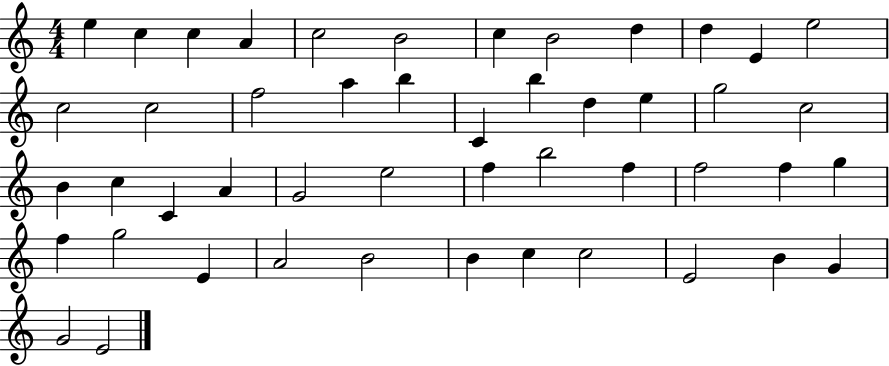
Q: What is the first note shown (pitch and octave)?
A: E5